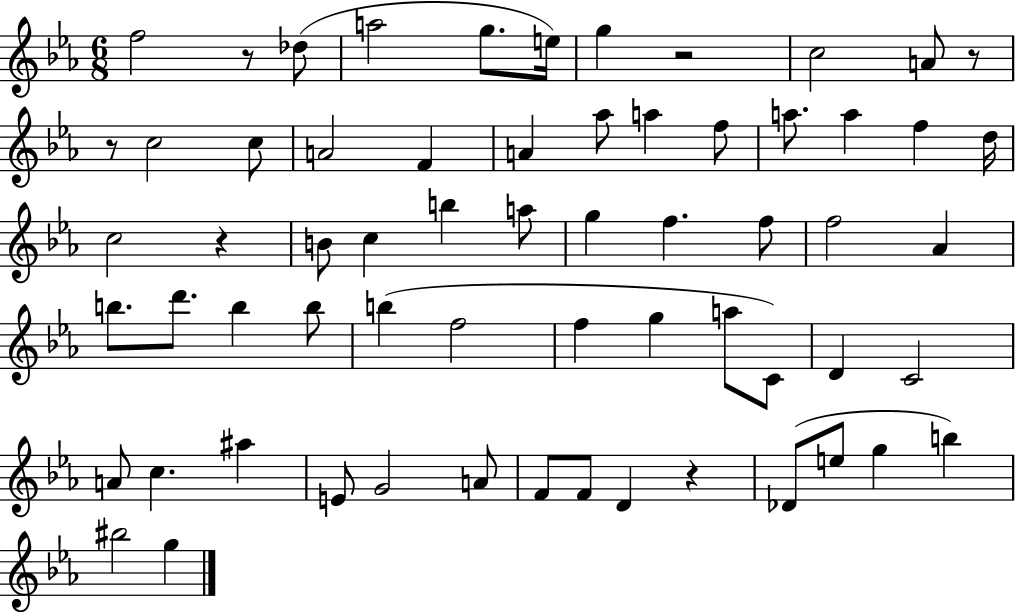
F5/h R/e Db5/e A5/h G5/e. E5/s G5/q R/h C5/h A4/e R/e R/e C5/h C5/e A4/h F4/q A4/q Ab5/e A5/q F5/e A5/e. A5/q F5/q D5/s C5/h R/q B4/e C5/q B5/q A5/e G5/q F5/q. F5/e F5/h Ab4/q B5/e. D6/e. B5/q B5/e B5/q F5/h F5/q G5/q A5/e C4/e D4/q C4/h A4/e C5/q. A#5/q E4/e G4/h A4/e F4/e F4/e D4/q R/q Db4/e E5/e G5/q B5/q B#5/h G5/q